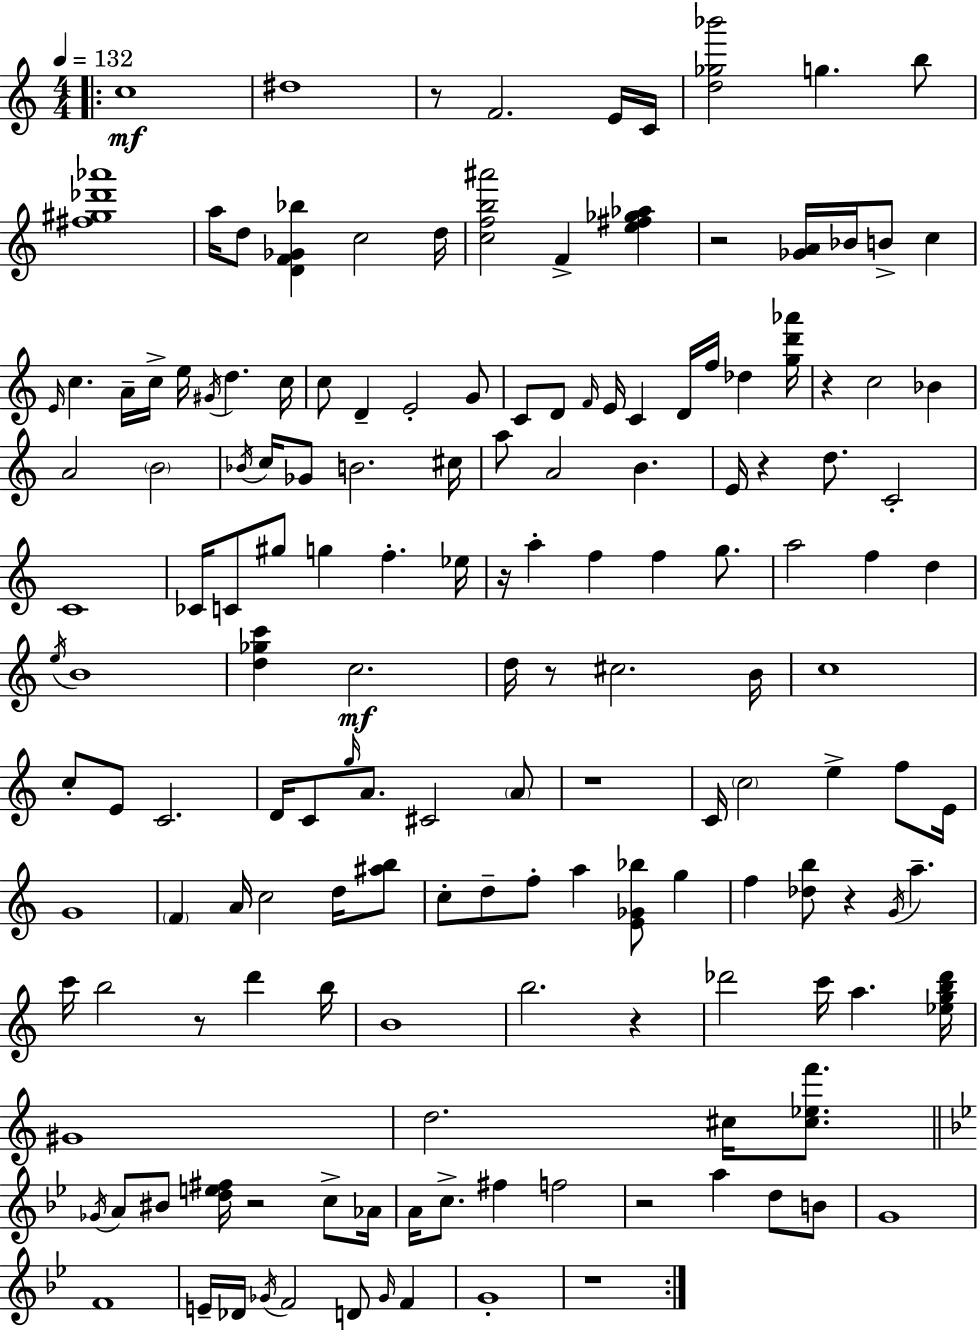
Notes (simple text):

C5/w D#5/w R/e F4/h. E4/s C4/s [D5,Gb5,Bb6]/h G5/q. B5/e [F#5,G#5,Db6,Ab6]/w A5/s D5/e [D4,F4,Gb4,Bb5]/q C5/h D5/s [C5,F5,B5,A#6]/h F4/q [E5,F#5,Gb5,Ab5]/q R/h [Gb4,A4]/s Bb4/s B4/e C5/q {E4/s} C5/q. A4/s C5/s E5/s {G#4/s} D5/q. C5/s C5/e D4/q E4/h G4/e C4/e D4/e {F4/s} E4/s C4/q D4/s F5/s Db5/q [G5,D6,Ab6]/s R/q C5/h Bb4/q A4/h B4/h {Bb4/s} C5/s Gb4/e B4/h. C#5/s A5/e A4/h B4/q. E4/s R/q D5/e. C4/h C4/w Cb4/s C4/e G#5/e G5/q F5/q. Eb5/s R/s A5/q F5/q F5/q G5/e. A5/h F5/q D5/q {E5/s} B4/w [D5,Gb5,C6]/q C5/h. D5/s R/e C#5/h. B4/s C5/w C5/e E4/e C4/h. D4/s C4/e {G5/s} A4/e. C#4/h A4/e R/w C4/s C5/h E5/q F5/e E4/s G4/w F4/q A4/s C5/h D5/s [A#5,B5]/e C5/e D5/e F5/e A5/q [E4,Gb4,Bb5]/e G5/q F5/q [Db5,B5]/e R/q {G4/s} A5/q. C6/s B5/h R/e D6/q B5/s B4/w B5/h. R/q Db6/h C6/s A5/q. [Eb5,G5,B5,Db6]/s G#4/w D5/h. C#5/s [C#5,Eb5,F6]/e. {Gb4/s} A4/e B#4/e [D5,E5,F#5]/s R/h C5/e Ab4/s A4/s C5/e. F#5/q F5/h R/h A5/q D5/e B4/e G4/w F4/w E4/s Db4/s {Gb4/s} F4/h D4/e {Gb4/s} F4/q G4/w R/w